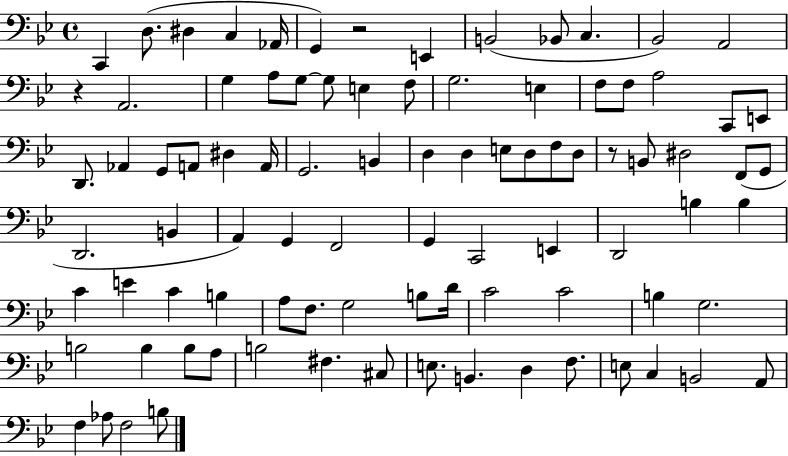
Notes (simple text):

C2/q D3/e. D#3/q C3/q Ab2/s G2/q R/h E2/q B2/h Bb2/e C3/q. Bb2/h A2/h R/q A2/h. G3/q A3/e G3/e G3/e E3/q F3/e G3/h. E3/q F3/e F3/e A3/h C2/e E2/e D2/e. Ab2/q G2/e A2/e D#3/q A2/s G2/h. B2/q D3/q D3/q E3/e D3/e F3/e D3/e R/e B2/e D#3/h F2/e G2/e D2/h. B2/q A2/q G2/q F2/h G2/q C2/h E2/q D2/h B3/q B3/q C4/q E4/q C4/q B3/q A3/e F3/e. G3/h B3/e D4/s C4/h C4/h B3/q G3/h. B3/h B3/q B3/e A3/e B3/h F#3/q. C#3/e E3/e. B2/q. D3/q F3/e. E3/e C3/q B2/h A2/e F3/q Ab3/e F3/h B3/e